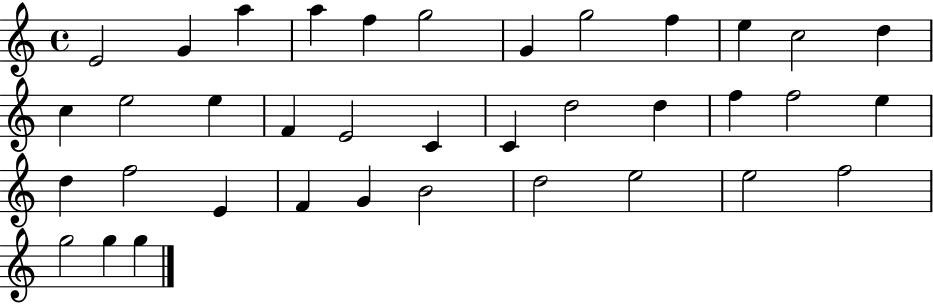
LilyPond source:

{
  \clef treble
  \time 4/4
  \defaultTimeSignature
  \key c \major
  e'2 g'4 a''4 | a''4 f''4 g''2 | g'4 g''2 f''4 | e''4 c''2 d''4 | \break c''4 e''2 e''4 | f'4 e'2 c'4 | c'4 d''2 d''4 | f''4 f''2 e''4 | \break d''4 f''2 e'4 | f'4 g'4 b'2 | d''2 e''2 | e''2 f''2 | \break g''2 g''4 g''4 | \bar "|."
}